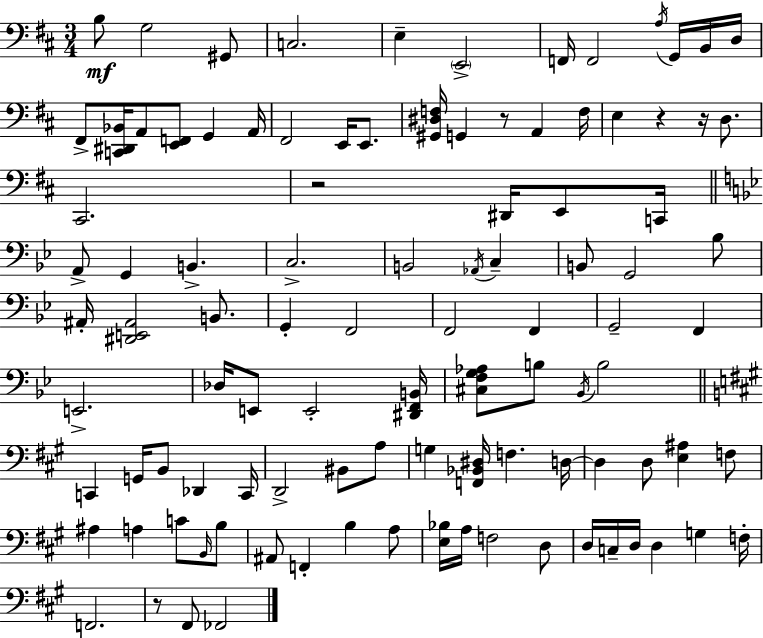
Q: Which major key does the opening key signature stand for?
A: D major